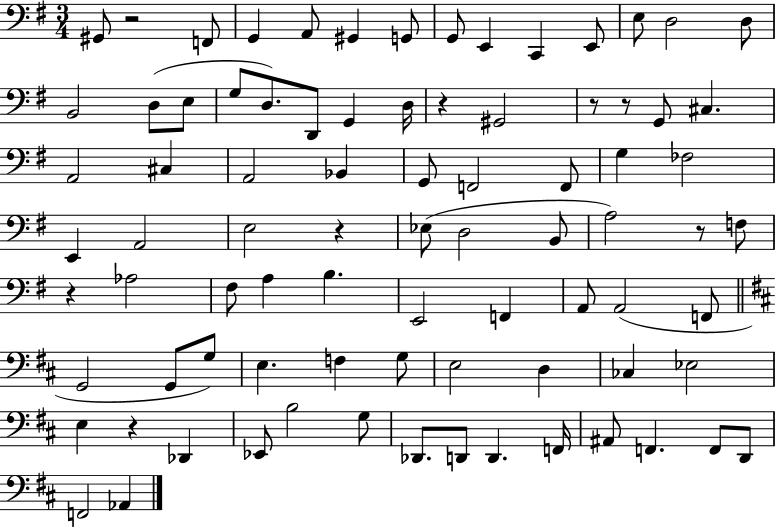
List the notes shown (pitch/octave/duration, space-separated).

G#2/e R/h F2/e G2/q A2/e G#2/q G2/e G2/e E2/q C2/q E2/e E3/e D3/h D3/e B2/h D3/e E3/e G3/e D3/e. D2/e G2/q D3/s R/q G#2/h R/e R/e G2/e C#3/q. A2/h C#3/q A2/h Bb2/q G2/e F2/h F2/e G3/q Fb3/h E2/q A2/h E3/h R/q Eb3/e D3/h B2/e A3/h R/e F3/e R/q Ab3/h F#3/e A3/q B3/q. E2/h F2/q A2/e A2/h F2/e G2/h G2/e G3/e E3/q. F3/q G3/e E3/h D3/q Cb3/q Eb3/h E3/q R/q Db2/q Eb2/e B3/h G3/e Db2/e. D2/e D2/q. F2/s A#2/e F2/q. F2/e D2/e F2/h Ab2/q